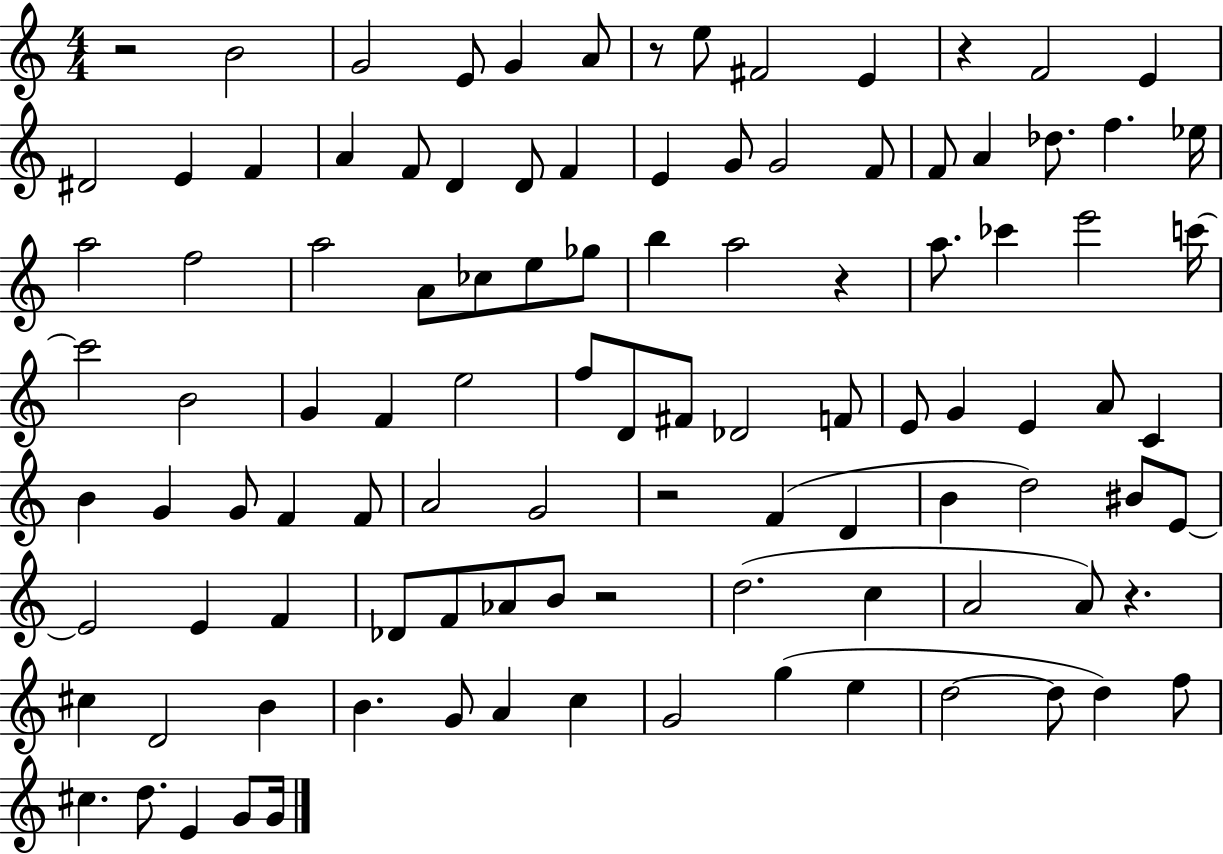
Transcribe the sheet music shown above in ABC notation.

X:1
T:
M:4/4
L:1/8
K:C
z4 B4 | G4 E G2 A | z e ^F4 E2 | z2 F4 E2 |
^D4 E2 F2 | A2 F D2 D F2 | E2 G G4 F | F A2 _d3/2 f3 _e/2 |
a4 f4 | a4 A _c e _g | b2 a4 z2 | a3/2 _c'2 e'4 =c'/2- |
c'4 B4 | G2 F2 e4 | f D ^F _D4 =F | E G2 E2 A C2 |
B2 G2 G F2 F | A4 G4 | z4 (F2 D2 | B2 d4) ^B E- |
E4 E2 F2 | _D F _A B z4 | (d6 c2 | A4 A) z3 |
^c2 D4 B2 | B3 G A2 c2 | G4 (g2 e2 | d4- d d2) f |
^c3 d3/2 E2 G G/2 |]